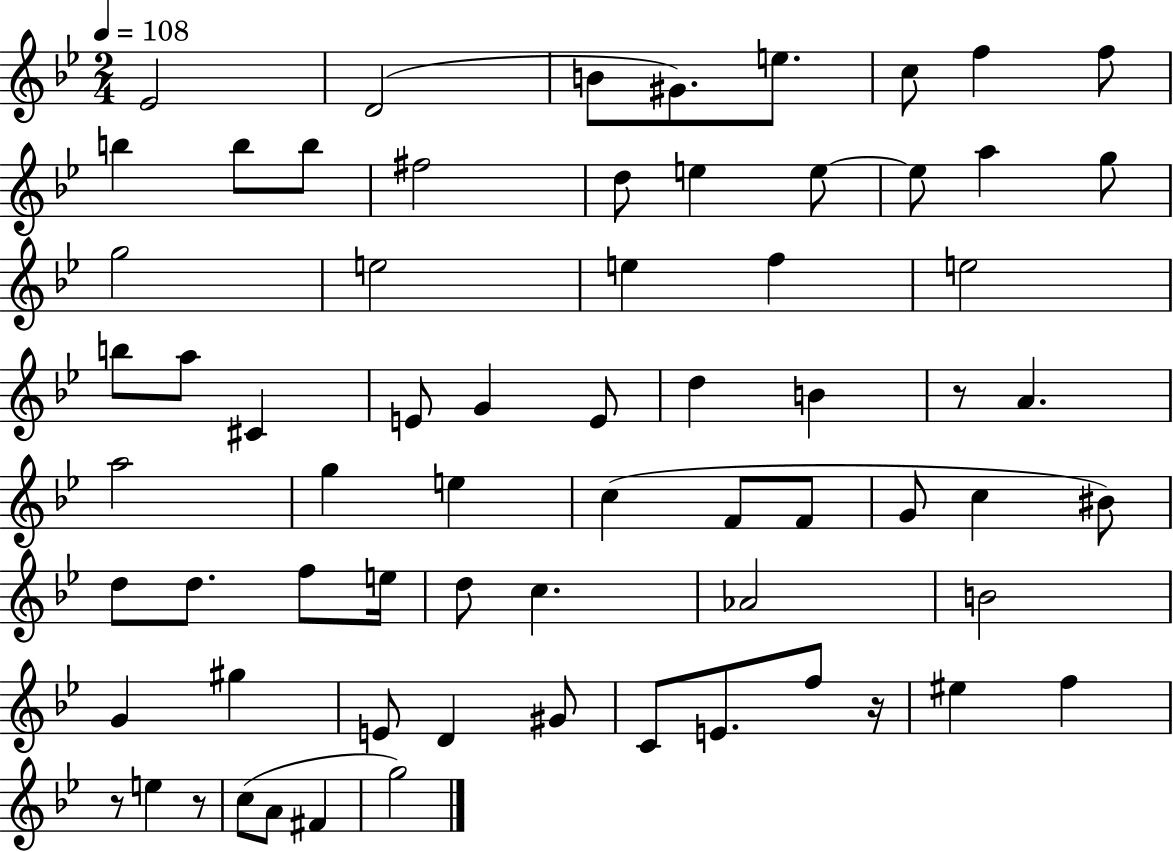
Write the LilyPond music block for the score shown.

{
  \clef treble
  \numericTimeSignature
  \time 2/4
  \key bes \major
  \tempo 4 = 108
  ees'2 | d'2( | b'8 gis'8.) e''8. | c''8 f''4 f''8 | \break b''4 b''8 b''8 | fis''2 | d''8 e''4 e''8~ | e''8 a''4 g''8 | \break g''2 | e''2 | e''4 f''4 | e''2 | \break b''8 a''8 cis'4 | e'8 g'4 e'8 | d''4 b'4 | r8 a'4. | \break a''2 | g''4 e''4 | c''4( f'8 f'8 | g'8 c''4 bis'8) | \break d''8 d''8. f''8 e''16 | d''8 c''4. | aes'2 | b'2 | \break g'4 gis''4 | e'8 d'4 gis'8 | c'8 e'8. f''8 r16 | eis''4 f''4 | \break r8 e''4 r8 | c''8( a'8 fis'4 | g''2) | \bar "|."
}